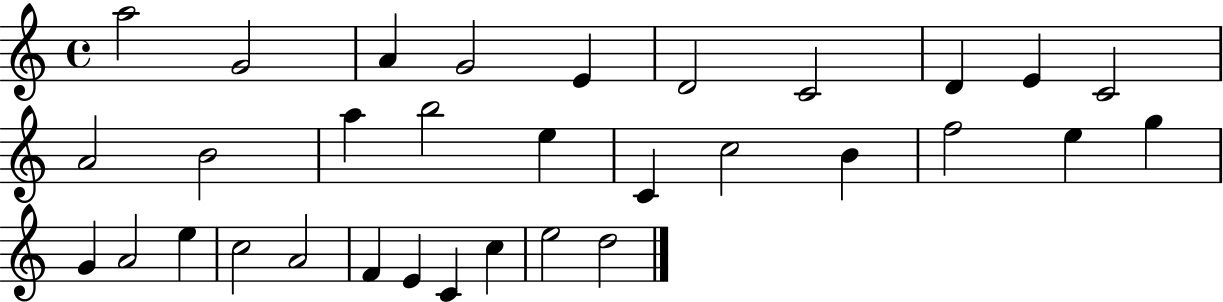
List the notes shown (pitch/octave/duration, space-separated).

A5/h G4/h A4/q G4/h E4/q D4/h C4/h D4/q E4/q C4/h A4/h B4/h A5/q B5/h E5/q C4/q C5/h B4/q F5/h E5/q G5/q G4/q A4/h E5/q C5/h A4/h F4/q E4/q C4/q C5/q E5/h D5/h